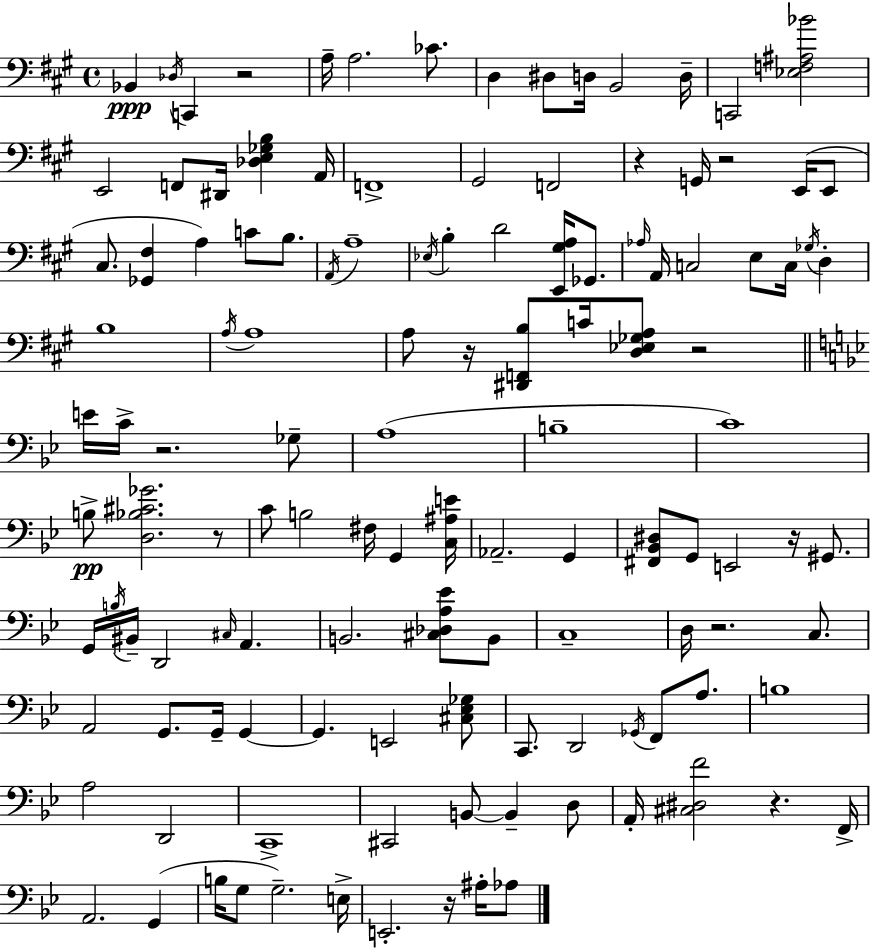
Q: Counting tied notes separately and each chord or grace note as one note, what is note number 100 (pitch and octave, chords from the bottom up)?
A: B2